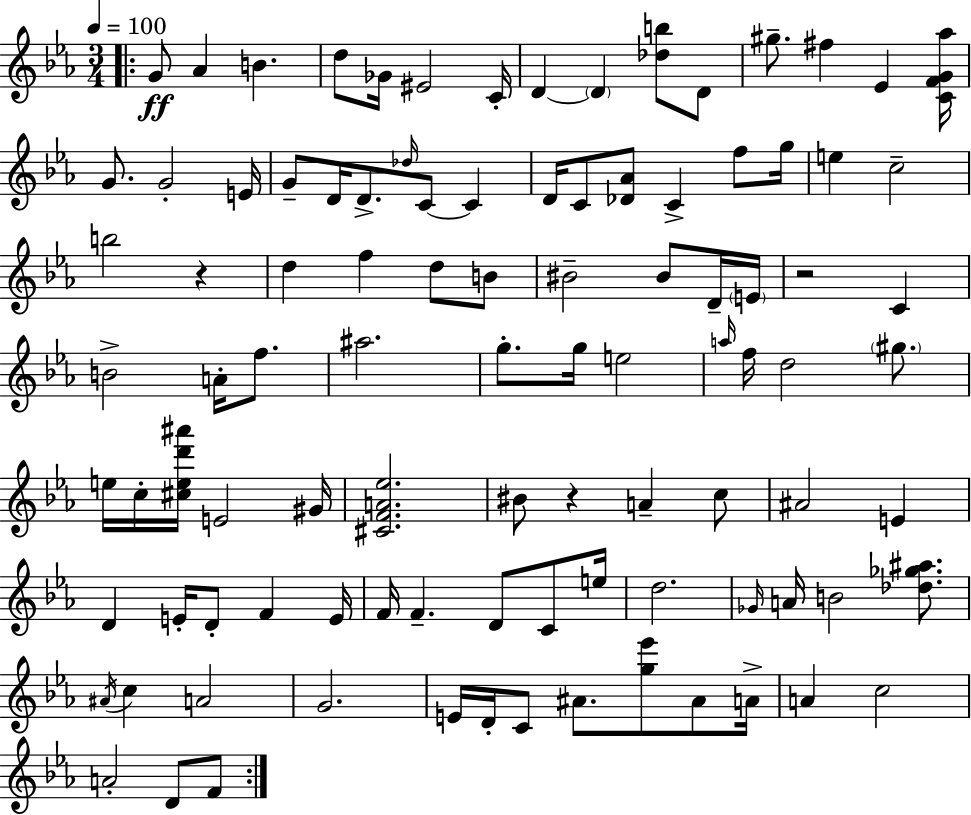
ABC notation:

X:1
T:
M:3/4
L:1/8
Q:1/4=100
K:Cm
|: !ff!G A2 =B3 | d _G/2 ^E4 .C/2 | D2- D2 [_d=b] =D | !tenuto!^g3/2 ^f2 E2 [C=F=Ga]/2 |
G3/2 .G4 =E/2 | !tenuto!G D/2 !accent!D3/2 {_d/2} C- C2 | D/2 C [_DA] !accent!C2 f g/2 | =e2 !tenuto!c4 |
=b4 z2 | d2 f2 d =B | !tenuto!^B4 ^B !tenuto!D/2 =E/2 | z4 C2 |
!accent!=B4 .=A/2 f3/2 | ^a6 | .g3/2 g/2 =e4 | {=a/2} f/2 d4 ^g3/2 |
=e/2 .c/2 [^c=ed'^a']/2 =E4 ^G/2 | [^CF=Ae]6 | ^B z2 !tenuto!=A2 c | ^A4 =E2 |
D2 .=E/2 .D F2 =E/2 | F/2 !tenuto!F3 D C =e/2 | d6 | {_G/2} =A/2 =B4 [_d_g^a]3/2 |
{/^A/2} c2 =A4 | G6 | =E/2 .D/2 C ^A3/2 [g_e'] ^A !accent!=A/2 | =A2 c4 |
.=A4 D F :|